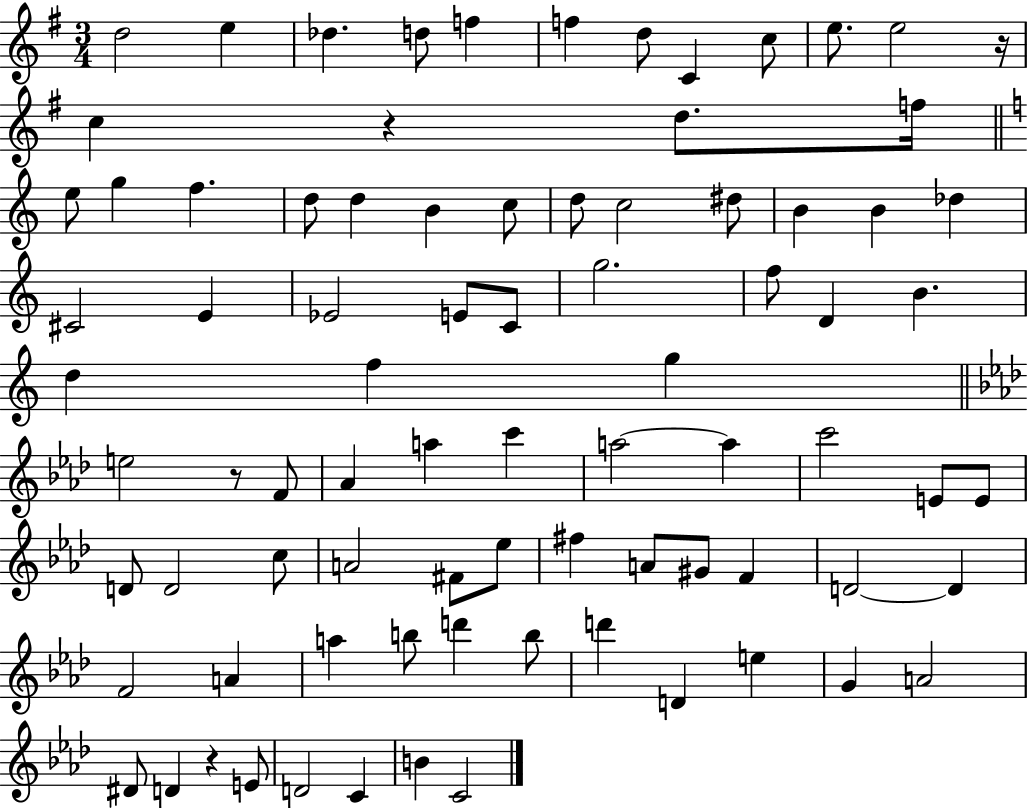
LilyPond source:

{
  \clef treble
  \numericTimeSignature
  \time 3/4
  \key g \major
  d''2 e''4 | des''4. d''8 f''4 | f''4 d''8 c'4 c''8 | e''8. e''2 r16 | \break c''4 r4 d''8. f''16 | \bar "||" \break \key c \major e''8 g''4 f''4. | d''8 d''4 b'4 c''8 | d''8 c''2 dis''8 | b'4 b'4 des''4 | \break cis'2 e'4 | ees'2 e'8 c'8 | g''2. | f''8 d'4 b'4. | \break d''4 f''4 g''4 | \bar "||" \break \key aes \major e''2 r8 f'8 | aes'4 a''4 c'''4 | a''2~ a''4 | c'''2 e'8 e'8 | \break d'8 d'2 c''8 | a'2 fis'8 ees''8 | fis''4 a'8 gis'8 f'4 | d'2~ d'4 | \break f'2 a'4 | a''4 b''8 d'''4 b''8 | d'''4 d'4 e''4 | g'4 a'2 | \break dis'8 d'4 r4 e'8 | d'2 c'4 | b'4 c'2 | \bar "|."
}